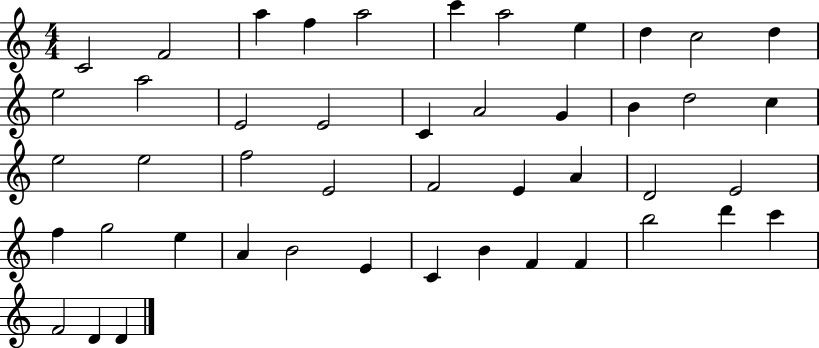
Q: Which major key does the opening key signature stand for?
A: C major